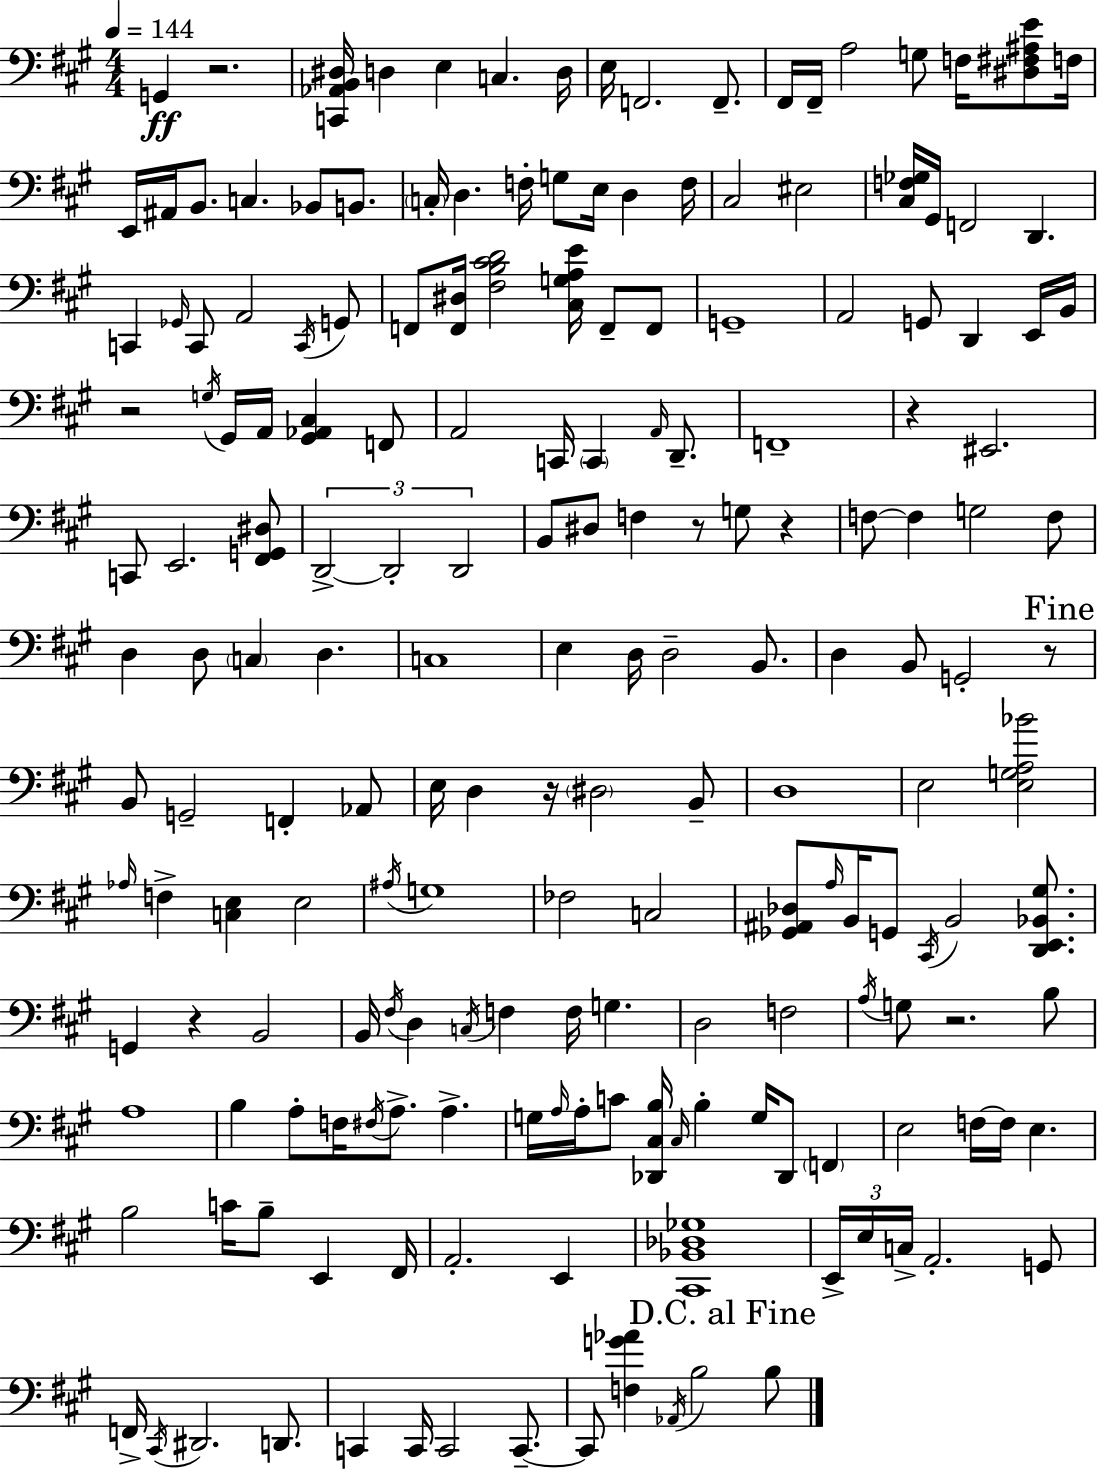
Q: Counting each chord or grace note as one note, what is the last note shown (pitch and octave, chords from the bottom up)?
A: B3